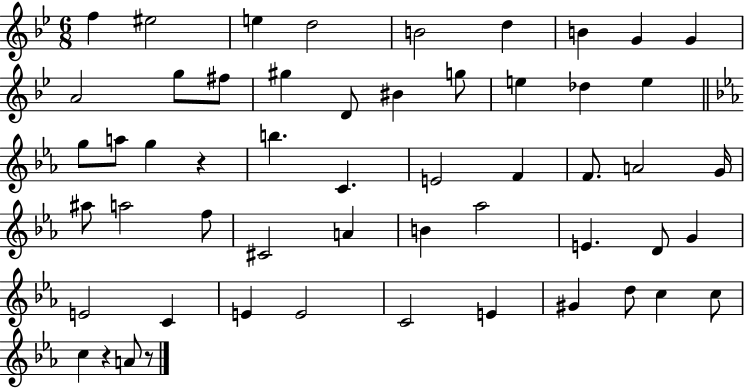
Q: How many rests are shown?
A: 3